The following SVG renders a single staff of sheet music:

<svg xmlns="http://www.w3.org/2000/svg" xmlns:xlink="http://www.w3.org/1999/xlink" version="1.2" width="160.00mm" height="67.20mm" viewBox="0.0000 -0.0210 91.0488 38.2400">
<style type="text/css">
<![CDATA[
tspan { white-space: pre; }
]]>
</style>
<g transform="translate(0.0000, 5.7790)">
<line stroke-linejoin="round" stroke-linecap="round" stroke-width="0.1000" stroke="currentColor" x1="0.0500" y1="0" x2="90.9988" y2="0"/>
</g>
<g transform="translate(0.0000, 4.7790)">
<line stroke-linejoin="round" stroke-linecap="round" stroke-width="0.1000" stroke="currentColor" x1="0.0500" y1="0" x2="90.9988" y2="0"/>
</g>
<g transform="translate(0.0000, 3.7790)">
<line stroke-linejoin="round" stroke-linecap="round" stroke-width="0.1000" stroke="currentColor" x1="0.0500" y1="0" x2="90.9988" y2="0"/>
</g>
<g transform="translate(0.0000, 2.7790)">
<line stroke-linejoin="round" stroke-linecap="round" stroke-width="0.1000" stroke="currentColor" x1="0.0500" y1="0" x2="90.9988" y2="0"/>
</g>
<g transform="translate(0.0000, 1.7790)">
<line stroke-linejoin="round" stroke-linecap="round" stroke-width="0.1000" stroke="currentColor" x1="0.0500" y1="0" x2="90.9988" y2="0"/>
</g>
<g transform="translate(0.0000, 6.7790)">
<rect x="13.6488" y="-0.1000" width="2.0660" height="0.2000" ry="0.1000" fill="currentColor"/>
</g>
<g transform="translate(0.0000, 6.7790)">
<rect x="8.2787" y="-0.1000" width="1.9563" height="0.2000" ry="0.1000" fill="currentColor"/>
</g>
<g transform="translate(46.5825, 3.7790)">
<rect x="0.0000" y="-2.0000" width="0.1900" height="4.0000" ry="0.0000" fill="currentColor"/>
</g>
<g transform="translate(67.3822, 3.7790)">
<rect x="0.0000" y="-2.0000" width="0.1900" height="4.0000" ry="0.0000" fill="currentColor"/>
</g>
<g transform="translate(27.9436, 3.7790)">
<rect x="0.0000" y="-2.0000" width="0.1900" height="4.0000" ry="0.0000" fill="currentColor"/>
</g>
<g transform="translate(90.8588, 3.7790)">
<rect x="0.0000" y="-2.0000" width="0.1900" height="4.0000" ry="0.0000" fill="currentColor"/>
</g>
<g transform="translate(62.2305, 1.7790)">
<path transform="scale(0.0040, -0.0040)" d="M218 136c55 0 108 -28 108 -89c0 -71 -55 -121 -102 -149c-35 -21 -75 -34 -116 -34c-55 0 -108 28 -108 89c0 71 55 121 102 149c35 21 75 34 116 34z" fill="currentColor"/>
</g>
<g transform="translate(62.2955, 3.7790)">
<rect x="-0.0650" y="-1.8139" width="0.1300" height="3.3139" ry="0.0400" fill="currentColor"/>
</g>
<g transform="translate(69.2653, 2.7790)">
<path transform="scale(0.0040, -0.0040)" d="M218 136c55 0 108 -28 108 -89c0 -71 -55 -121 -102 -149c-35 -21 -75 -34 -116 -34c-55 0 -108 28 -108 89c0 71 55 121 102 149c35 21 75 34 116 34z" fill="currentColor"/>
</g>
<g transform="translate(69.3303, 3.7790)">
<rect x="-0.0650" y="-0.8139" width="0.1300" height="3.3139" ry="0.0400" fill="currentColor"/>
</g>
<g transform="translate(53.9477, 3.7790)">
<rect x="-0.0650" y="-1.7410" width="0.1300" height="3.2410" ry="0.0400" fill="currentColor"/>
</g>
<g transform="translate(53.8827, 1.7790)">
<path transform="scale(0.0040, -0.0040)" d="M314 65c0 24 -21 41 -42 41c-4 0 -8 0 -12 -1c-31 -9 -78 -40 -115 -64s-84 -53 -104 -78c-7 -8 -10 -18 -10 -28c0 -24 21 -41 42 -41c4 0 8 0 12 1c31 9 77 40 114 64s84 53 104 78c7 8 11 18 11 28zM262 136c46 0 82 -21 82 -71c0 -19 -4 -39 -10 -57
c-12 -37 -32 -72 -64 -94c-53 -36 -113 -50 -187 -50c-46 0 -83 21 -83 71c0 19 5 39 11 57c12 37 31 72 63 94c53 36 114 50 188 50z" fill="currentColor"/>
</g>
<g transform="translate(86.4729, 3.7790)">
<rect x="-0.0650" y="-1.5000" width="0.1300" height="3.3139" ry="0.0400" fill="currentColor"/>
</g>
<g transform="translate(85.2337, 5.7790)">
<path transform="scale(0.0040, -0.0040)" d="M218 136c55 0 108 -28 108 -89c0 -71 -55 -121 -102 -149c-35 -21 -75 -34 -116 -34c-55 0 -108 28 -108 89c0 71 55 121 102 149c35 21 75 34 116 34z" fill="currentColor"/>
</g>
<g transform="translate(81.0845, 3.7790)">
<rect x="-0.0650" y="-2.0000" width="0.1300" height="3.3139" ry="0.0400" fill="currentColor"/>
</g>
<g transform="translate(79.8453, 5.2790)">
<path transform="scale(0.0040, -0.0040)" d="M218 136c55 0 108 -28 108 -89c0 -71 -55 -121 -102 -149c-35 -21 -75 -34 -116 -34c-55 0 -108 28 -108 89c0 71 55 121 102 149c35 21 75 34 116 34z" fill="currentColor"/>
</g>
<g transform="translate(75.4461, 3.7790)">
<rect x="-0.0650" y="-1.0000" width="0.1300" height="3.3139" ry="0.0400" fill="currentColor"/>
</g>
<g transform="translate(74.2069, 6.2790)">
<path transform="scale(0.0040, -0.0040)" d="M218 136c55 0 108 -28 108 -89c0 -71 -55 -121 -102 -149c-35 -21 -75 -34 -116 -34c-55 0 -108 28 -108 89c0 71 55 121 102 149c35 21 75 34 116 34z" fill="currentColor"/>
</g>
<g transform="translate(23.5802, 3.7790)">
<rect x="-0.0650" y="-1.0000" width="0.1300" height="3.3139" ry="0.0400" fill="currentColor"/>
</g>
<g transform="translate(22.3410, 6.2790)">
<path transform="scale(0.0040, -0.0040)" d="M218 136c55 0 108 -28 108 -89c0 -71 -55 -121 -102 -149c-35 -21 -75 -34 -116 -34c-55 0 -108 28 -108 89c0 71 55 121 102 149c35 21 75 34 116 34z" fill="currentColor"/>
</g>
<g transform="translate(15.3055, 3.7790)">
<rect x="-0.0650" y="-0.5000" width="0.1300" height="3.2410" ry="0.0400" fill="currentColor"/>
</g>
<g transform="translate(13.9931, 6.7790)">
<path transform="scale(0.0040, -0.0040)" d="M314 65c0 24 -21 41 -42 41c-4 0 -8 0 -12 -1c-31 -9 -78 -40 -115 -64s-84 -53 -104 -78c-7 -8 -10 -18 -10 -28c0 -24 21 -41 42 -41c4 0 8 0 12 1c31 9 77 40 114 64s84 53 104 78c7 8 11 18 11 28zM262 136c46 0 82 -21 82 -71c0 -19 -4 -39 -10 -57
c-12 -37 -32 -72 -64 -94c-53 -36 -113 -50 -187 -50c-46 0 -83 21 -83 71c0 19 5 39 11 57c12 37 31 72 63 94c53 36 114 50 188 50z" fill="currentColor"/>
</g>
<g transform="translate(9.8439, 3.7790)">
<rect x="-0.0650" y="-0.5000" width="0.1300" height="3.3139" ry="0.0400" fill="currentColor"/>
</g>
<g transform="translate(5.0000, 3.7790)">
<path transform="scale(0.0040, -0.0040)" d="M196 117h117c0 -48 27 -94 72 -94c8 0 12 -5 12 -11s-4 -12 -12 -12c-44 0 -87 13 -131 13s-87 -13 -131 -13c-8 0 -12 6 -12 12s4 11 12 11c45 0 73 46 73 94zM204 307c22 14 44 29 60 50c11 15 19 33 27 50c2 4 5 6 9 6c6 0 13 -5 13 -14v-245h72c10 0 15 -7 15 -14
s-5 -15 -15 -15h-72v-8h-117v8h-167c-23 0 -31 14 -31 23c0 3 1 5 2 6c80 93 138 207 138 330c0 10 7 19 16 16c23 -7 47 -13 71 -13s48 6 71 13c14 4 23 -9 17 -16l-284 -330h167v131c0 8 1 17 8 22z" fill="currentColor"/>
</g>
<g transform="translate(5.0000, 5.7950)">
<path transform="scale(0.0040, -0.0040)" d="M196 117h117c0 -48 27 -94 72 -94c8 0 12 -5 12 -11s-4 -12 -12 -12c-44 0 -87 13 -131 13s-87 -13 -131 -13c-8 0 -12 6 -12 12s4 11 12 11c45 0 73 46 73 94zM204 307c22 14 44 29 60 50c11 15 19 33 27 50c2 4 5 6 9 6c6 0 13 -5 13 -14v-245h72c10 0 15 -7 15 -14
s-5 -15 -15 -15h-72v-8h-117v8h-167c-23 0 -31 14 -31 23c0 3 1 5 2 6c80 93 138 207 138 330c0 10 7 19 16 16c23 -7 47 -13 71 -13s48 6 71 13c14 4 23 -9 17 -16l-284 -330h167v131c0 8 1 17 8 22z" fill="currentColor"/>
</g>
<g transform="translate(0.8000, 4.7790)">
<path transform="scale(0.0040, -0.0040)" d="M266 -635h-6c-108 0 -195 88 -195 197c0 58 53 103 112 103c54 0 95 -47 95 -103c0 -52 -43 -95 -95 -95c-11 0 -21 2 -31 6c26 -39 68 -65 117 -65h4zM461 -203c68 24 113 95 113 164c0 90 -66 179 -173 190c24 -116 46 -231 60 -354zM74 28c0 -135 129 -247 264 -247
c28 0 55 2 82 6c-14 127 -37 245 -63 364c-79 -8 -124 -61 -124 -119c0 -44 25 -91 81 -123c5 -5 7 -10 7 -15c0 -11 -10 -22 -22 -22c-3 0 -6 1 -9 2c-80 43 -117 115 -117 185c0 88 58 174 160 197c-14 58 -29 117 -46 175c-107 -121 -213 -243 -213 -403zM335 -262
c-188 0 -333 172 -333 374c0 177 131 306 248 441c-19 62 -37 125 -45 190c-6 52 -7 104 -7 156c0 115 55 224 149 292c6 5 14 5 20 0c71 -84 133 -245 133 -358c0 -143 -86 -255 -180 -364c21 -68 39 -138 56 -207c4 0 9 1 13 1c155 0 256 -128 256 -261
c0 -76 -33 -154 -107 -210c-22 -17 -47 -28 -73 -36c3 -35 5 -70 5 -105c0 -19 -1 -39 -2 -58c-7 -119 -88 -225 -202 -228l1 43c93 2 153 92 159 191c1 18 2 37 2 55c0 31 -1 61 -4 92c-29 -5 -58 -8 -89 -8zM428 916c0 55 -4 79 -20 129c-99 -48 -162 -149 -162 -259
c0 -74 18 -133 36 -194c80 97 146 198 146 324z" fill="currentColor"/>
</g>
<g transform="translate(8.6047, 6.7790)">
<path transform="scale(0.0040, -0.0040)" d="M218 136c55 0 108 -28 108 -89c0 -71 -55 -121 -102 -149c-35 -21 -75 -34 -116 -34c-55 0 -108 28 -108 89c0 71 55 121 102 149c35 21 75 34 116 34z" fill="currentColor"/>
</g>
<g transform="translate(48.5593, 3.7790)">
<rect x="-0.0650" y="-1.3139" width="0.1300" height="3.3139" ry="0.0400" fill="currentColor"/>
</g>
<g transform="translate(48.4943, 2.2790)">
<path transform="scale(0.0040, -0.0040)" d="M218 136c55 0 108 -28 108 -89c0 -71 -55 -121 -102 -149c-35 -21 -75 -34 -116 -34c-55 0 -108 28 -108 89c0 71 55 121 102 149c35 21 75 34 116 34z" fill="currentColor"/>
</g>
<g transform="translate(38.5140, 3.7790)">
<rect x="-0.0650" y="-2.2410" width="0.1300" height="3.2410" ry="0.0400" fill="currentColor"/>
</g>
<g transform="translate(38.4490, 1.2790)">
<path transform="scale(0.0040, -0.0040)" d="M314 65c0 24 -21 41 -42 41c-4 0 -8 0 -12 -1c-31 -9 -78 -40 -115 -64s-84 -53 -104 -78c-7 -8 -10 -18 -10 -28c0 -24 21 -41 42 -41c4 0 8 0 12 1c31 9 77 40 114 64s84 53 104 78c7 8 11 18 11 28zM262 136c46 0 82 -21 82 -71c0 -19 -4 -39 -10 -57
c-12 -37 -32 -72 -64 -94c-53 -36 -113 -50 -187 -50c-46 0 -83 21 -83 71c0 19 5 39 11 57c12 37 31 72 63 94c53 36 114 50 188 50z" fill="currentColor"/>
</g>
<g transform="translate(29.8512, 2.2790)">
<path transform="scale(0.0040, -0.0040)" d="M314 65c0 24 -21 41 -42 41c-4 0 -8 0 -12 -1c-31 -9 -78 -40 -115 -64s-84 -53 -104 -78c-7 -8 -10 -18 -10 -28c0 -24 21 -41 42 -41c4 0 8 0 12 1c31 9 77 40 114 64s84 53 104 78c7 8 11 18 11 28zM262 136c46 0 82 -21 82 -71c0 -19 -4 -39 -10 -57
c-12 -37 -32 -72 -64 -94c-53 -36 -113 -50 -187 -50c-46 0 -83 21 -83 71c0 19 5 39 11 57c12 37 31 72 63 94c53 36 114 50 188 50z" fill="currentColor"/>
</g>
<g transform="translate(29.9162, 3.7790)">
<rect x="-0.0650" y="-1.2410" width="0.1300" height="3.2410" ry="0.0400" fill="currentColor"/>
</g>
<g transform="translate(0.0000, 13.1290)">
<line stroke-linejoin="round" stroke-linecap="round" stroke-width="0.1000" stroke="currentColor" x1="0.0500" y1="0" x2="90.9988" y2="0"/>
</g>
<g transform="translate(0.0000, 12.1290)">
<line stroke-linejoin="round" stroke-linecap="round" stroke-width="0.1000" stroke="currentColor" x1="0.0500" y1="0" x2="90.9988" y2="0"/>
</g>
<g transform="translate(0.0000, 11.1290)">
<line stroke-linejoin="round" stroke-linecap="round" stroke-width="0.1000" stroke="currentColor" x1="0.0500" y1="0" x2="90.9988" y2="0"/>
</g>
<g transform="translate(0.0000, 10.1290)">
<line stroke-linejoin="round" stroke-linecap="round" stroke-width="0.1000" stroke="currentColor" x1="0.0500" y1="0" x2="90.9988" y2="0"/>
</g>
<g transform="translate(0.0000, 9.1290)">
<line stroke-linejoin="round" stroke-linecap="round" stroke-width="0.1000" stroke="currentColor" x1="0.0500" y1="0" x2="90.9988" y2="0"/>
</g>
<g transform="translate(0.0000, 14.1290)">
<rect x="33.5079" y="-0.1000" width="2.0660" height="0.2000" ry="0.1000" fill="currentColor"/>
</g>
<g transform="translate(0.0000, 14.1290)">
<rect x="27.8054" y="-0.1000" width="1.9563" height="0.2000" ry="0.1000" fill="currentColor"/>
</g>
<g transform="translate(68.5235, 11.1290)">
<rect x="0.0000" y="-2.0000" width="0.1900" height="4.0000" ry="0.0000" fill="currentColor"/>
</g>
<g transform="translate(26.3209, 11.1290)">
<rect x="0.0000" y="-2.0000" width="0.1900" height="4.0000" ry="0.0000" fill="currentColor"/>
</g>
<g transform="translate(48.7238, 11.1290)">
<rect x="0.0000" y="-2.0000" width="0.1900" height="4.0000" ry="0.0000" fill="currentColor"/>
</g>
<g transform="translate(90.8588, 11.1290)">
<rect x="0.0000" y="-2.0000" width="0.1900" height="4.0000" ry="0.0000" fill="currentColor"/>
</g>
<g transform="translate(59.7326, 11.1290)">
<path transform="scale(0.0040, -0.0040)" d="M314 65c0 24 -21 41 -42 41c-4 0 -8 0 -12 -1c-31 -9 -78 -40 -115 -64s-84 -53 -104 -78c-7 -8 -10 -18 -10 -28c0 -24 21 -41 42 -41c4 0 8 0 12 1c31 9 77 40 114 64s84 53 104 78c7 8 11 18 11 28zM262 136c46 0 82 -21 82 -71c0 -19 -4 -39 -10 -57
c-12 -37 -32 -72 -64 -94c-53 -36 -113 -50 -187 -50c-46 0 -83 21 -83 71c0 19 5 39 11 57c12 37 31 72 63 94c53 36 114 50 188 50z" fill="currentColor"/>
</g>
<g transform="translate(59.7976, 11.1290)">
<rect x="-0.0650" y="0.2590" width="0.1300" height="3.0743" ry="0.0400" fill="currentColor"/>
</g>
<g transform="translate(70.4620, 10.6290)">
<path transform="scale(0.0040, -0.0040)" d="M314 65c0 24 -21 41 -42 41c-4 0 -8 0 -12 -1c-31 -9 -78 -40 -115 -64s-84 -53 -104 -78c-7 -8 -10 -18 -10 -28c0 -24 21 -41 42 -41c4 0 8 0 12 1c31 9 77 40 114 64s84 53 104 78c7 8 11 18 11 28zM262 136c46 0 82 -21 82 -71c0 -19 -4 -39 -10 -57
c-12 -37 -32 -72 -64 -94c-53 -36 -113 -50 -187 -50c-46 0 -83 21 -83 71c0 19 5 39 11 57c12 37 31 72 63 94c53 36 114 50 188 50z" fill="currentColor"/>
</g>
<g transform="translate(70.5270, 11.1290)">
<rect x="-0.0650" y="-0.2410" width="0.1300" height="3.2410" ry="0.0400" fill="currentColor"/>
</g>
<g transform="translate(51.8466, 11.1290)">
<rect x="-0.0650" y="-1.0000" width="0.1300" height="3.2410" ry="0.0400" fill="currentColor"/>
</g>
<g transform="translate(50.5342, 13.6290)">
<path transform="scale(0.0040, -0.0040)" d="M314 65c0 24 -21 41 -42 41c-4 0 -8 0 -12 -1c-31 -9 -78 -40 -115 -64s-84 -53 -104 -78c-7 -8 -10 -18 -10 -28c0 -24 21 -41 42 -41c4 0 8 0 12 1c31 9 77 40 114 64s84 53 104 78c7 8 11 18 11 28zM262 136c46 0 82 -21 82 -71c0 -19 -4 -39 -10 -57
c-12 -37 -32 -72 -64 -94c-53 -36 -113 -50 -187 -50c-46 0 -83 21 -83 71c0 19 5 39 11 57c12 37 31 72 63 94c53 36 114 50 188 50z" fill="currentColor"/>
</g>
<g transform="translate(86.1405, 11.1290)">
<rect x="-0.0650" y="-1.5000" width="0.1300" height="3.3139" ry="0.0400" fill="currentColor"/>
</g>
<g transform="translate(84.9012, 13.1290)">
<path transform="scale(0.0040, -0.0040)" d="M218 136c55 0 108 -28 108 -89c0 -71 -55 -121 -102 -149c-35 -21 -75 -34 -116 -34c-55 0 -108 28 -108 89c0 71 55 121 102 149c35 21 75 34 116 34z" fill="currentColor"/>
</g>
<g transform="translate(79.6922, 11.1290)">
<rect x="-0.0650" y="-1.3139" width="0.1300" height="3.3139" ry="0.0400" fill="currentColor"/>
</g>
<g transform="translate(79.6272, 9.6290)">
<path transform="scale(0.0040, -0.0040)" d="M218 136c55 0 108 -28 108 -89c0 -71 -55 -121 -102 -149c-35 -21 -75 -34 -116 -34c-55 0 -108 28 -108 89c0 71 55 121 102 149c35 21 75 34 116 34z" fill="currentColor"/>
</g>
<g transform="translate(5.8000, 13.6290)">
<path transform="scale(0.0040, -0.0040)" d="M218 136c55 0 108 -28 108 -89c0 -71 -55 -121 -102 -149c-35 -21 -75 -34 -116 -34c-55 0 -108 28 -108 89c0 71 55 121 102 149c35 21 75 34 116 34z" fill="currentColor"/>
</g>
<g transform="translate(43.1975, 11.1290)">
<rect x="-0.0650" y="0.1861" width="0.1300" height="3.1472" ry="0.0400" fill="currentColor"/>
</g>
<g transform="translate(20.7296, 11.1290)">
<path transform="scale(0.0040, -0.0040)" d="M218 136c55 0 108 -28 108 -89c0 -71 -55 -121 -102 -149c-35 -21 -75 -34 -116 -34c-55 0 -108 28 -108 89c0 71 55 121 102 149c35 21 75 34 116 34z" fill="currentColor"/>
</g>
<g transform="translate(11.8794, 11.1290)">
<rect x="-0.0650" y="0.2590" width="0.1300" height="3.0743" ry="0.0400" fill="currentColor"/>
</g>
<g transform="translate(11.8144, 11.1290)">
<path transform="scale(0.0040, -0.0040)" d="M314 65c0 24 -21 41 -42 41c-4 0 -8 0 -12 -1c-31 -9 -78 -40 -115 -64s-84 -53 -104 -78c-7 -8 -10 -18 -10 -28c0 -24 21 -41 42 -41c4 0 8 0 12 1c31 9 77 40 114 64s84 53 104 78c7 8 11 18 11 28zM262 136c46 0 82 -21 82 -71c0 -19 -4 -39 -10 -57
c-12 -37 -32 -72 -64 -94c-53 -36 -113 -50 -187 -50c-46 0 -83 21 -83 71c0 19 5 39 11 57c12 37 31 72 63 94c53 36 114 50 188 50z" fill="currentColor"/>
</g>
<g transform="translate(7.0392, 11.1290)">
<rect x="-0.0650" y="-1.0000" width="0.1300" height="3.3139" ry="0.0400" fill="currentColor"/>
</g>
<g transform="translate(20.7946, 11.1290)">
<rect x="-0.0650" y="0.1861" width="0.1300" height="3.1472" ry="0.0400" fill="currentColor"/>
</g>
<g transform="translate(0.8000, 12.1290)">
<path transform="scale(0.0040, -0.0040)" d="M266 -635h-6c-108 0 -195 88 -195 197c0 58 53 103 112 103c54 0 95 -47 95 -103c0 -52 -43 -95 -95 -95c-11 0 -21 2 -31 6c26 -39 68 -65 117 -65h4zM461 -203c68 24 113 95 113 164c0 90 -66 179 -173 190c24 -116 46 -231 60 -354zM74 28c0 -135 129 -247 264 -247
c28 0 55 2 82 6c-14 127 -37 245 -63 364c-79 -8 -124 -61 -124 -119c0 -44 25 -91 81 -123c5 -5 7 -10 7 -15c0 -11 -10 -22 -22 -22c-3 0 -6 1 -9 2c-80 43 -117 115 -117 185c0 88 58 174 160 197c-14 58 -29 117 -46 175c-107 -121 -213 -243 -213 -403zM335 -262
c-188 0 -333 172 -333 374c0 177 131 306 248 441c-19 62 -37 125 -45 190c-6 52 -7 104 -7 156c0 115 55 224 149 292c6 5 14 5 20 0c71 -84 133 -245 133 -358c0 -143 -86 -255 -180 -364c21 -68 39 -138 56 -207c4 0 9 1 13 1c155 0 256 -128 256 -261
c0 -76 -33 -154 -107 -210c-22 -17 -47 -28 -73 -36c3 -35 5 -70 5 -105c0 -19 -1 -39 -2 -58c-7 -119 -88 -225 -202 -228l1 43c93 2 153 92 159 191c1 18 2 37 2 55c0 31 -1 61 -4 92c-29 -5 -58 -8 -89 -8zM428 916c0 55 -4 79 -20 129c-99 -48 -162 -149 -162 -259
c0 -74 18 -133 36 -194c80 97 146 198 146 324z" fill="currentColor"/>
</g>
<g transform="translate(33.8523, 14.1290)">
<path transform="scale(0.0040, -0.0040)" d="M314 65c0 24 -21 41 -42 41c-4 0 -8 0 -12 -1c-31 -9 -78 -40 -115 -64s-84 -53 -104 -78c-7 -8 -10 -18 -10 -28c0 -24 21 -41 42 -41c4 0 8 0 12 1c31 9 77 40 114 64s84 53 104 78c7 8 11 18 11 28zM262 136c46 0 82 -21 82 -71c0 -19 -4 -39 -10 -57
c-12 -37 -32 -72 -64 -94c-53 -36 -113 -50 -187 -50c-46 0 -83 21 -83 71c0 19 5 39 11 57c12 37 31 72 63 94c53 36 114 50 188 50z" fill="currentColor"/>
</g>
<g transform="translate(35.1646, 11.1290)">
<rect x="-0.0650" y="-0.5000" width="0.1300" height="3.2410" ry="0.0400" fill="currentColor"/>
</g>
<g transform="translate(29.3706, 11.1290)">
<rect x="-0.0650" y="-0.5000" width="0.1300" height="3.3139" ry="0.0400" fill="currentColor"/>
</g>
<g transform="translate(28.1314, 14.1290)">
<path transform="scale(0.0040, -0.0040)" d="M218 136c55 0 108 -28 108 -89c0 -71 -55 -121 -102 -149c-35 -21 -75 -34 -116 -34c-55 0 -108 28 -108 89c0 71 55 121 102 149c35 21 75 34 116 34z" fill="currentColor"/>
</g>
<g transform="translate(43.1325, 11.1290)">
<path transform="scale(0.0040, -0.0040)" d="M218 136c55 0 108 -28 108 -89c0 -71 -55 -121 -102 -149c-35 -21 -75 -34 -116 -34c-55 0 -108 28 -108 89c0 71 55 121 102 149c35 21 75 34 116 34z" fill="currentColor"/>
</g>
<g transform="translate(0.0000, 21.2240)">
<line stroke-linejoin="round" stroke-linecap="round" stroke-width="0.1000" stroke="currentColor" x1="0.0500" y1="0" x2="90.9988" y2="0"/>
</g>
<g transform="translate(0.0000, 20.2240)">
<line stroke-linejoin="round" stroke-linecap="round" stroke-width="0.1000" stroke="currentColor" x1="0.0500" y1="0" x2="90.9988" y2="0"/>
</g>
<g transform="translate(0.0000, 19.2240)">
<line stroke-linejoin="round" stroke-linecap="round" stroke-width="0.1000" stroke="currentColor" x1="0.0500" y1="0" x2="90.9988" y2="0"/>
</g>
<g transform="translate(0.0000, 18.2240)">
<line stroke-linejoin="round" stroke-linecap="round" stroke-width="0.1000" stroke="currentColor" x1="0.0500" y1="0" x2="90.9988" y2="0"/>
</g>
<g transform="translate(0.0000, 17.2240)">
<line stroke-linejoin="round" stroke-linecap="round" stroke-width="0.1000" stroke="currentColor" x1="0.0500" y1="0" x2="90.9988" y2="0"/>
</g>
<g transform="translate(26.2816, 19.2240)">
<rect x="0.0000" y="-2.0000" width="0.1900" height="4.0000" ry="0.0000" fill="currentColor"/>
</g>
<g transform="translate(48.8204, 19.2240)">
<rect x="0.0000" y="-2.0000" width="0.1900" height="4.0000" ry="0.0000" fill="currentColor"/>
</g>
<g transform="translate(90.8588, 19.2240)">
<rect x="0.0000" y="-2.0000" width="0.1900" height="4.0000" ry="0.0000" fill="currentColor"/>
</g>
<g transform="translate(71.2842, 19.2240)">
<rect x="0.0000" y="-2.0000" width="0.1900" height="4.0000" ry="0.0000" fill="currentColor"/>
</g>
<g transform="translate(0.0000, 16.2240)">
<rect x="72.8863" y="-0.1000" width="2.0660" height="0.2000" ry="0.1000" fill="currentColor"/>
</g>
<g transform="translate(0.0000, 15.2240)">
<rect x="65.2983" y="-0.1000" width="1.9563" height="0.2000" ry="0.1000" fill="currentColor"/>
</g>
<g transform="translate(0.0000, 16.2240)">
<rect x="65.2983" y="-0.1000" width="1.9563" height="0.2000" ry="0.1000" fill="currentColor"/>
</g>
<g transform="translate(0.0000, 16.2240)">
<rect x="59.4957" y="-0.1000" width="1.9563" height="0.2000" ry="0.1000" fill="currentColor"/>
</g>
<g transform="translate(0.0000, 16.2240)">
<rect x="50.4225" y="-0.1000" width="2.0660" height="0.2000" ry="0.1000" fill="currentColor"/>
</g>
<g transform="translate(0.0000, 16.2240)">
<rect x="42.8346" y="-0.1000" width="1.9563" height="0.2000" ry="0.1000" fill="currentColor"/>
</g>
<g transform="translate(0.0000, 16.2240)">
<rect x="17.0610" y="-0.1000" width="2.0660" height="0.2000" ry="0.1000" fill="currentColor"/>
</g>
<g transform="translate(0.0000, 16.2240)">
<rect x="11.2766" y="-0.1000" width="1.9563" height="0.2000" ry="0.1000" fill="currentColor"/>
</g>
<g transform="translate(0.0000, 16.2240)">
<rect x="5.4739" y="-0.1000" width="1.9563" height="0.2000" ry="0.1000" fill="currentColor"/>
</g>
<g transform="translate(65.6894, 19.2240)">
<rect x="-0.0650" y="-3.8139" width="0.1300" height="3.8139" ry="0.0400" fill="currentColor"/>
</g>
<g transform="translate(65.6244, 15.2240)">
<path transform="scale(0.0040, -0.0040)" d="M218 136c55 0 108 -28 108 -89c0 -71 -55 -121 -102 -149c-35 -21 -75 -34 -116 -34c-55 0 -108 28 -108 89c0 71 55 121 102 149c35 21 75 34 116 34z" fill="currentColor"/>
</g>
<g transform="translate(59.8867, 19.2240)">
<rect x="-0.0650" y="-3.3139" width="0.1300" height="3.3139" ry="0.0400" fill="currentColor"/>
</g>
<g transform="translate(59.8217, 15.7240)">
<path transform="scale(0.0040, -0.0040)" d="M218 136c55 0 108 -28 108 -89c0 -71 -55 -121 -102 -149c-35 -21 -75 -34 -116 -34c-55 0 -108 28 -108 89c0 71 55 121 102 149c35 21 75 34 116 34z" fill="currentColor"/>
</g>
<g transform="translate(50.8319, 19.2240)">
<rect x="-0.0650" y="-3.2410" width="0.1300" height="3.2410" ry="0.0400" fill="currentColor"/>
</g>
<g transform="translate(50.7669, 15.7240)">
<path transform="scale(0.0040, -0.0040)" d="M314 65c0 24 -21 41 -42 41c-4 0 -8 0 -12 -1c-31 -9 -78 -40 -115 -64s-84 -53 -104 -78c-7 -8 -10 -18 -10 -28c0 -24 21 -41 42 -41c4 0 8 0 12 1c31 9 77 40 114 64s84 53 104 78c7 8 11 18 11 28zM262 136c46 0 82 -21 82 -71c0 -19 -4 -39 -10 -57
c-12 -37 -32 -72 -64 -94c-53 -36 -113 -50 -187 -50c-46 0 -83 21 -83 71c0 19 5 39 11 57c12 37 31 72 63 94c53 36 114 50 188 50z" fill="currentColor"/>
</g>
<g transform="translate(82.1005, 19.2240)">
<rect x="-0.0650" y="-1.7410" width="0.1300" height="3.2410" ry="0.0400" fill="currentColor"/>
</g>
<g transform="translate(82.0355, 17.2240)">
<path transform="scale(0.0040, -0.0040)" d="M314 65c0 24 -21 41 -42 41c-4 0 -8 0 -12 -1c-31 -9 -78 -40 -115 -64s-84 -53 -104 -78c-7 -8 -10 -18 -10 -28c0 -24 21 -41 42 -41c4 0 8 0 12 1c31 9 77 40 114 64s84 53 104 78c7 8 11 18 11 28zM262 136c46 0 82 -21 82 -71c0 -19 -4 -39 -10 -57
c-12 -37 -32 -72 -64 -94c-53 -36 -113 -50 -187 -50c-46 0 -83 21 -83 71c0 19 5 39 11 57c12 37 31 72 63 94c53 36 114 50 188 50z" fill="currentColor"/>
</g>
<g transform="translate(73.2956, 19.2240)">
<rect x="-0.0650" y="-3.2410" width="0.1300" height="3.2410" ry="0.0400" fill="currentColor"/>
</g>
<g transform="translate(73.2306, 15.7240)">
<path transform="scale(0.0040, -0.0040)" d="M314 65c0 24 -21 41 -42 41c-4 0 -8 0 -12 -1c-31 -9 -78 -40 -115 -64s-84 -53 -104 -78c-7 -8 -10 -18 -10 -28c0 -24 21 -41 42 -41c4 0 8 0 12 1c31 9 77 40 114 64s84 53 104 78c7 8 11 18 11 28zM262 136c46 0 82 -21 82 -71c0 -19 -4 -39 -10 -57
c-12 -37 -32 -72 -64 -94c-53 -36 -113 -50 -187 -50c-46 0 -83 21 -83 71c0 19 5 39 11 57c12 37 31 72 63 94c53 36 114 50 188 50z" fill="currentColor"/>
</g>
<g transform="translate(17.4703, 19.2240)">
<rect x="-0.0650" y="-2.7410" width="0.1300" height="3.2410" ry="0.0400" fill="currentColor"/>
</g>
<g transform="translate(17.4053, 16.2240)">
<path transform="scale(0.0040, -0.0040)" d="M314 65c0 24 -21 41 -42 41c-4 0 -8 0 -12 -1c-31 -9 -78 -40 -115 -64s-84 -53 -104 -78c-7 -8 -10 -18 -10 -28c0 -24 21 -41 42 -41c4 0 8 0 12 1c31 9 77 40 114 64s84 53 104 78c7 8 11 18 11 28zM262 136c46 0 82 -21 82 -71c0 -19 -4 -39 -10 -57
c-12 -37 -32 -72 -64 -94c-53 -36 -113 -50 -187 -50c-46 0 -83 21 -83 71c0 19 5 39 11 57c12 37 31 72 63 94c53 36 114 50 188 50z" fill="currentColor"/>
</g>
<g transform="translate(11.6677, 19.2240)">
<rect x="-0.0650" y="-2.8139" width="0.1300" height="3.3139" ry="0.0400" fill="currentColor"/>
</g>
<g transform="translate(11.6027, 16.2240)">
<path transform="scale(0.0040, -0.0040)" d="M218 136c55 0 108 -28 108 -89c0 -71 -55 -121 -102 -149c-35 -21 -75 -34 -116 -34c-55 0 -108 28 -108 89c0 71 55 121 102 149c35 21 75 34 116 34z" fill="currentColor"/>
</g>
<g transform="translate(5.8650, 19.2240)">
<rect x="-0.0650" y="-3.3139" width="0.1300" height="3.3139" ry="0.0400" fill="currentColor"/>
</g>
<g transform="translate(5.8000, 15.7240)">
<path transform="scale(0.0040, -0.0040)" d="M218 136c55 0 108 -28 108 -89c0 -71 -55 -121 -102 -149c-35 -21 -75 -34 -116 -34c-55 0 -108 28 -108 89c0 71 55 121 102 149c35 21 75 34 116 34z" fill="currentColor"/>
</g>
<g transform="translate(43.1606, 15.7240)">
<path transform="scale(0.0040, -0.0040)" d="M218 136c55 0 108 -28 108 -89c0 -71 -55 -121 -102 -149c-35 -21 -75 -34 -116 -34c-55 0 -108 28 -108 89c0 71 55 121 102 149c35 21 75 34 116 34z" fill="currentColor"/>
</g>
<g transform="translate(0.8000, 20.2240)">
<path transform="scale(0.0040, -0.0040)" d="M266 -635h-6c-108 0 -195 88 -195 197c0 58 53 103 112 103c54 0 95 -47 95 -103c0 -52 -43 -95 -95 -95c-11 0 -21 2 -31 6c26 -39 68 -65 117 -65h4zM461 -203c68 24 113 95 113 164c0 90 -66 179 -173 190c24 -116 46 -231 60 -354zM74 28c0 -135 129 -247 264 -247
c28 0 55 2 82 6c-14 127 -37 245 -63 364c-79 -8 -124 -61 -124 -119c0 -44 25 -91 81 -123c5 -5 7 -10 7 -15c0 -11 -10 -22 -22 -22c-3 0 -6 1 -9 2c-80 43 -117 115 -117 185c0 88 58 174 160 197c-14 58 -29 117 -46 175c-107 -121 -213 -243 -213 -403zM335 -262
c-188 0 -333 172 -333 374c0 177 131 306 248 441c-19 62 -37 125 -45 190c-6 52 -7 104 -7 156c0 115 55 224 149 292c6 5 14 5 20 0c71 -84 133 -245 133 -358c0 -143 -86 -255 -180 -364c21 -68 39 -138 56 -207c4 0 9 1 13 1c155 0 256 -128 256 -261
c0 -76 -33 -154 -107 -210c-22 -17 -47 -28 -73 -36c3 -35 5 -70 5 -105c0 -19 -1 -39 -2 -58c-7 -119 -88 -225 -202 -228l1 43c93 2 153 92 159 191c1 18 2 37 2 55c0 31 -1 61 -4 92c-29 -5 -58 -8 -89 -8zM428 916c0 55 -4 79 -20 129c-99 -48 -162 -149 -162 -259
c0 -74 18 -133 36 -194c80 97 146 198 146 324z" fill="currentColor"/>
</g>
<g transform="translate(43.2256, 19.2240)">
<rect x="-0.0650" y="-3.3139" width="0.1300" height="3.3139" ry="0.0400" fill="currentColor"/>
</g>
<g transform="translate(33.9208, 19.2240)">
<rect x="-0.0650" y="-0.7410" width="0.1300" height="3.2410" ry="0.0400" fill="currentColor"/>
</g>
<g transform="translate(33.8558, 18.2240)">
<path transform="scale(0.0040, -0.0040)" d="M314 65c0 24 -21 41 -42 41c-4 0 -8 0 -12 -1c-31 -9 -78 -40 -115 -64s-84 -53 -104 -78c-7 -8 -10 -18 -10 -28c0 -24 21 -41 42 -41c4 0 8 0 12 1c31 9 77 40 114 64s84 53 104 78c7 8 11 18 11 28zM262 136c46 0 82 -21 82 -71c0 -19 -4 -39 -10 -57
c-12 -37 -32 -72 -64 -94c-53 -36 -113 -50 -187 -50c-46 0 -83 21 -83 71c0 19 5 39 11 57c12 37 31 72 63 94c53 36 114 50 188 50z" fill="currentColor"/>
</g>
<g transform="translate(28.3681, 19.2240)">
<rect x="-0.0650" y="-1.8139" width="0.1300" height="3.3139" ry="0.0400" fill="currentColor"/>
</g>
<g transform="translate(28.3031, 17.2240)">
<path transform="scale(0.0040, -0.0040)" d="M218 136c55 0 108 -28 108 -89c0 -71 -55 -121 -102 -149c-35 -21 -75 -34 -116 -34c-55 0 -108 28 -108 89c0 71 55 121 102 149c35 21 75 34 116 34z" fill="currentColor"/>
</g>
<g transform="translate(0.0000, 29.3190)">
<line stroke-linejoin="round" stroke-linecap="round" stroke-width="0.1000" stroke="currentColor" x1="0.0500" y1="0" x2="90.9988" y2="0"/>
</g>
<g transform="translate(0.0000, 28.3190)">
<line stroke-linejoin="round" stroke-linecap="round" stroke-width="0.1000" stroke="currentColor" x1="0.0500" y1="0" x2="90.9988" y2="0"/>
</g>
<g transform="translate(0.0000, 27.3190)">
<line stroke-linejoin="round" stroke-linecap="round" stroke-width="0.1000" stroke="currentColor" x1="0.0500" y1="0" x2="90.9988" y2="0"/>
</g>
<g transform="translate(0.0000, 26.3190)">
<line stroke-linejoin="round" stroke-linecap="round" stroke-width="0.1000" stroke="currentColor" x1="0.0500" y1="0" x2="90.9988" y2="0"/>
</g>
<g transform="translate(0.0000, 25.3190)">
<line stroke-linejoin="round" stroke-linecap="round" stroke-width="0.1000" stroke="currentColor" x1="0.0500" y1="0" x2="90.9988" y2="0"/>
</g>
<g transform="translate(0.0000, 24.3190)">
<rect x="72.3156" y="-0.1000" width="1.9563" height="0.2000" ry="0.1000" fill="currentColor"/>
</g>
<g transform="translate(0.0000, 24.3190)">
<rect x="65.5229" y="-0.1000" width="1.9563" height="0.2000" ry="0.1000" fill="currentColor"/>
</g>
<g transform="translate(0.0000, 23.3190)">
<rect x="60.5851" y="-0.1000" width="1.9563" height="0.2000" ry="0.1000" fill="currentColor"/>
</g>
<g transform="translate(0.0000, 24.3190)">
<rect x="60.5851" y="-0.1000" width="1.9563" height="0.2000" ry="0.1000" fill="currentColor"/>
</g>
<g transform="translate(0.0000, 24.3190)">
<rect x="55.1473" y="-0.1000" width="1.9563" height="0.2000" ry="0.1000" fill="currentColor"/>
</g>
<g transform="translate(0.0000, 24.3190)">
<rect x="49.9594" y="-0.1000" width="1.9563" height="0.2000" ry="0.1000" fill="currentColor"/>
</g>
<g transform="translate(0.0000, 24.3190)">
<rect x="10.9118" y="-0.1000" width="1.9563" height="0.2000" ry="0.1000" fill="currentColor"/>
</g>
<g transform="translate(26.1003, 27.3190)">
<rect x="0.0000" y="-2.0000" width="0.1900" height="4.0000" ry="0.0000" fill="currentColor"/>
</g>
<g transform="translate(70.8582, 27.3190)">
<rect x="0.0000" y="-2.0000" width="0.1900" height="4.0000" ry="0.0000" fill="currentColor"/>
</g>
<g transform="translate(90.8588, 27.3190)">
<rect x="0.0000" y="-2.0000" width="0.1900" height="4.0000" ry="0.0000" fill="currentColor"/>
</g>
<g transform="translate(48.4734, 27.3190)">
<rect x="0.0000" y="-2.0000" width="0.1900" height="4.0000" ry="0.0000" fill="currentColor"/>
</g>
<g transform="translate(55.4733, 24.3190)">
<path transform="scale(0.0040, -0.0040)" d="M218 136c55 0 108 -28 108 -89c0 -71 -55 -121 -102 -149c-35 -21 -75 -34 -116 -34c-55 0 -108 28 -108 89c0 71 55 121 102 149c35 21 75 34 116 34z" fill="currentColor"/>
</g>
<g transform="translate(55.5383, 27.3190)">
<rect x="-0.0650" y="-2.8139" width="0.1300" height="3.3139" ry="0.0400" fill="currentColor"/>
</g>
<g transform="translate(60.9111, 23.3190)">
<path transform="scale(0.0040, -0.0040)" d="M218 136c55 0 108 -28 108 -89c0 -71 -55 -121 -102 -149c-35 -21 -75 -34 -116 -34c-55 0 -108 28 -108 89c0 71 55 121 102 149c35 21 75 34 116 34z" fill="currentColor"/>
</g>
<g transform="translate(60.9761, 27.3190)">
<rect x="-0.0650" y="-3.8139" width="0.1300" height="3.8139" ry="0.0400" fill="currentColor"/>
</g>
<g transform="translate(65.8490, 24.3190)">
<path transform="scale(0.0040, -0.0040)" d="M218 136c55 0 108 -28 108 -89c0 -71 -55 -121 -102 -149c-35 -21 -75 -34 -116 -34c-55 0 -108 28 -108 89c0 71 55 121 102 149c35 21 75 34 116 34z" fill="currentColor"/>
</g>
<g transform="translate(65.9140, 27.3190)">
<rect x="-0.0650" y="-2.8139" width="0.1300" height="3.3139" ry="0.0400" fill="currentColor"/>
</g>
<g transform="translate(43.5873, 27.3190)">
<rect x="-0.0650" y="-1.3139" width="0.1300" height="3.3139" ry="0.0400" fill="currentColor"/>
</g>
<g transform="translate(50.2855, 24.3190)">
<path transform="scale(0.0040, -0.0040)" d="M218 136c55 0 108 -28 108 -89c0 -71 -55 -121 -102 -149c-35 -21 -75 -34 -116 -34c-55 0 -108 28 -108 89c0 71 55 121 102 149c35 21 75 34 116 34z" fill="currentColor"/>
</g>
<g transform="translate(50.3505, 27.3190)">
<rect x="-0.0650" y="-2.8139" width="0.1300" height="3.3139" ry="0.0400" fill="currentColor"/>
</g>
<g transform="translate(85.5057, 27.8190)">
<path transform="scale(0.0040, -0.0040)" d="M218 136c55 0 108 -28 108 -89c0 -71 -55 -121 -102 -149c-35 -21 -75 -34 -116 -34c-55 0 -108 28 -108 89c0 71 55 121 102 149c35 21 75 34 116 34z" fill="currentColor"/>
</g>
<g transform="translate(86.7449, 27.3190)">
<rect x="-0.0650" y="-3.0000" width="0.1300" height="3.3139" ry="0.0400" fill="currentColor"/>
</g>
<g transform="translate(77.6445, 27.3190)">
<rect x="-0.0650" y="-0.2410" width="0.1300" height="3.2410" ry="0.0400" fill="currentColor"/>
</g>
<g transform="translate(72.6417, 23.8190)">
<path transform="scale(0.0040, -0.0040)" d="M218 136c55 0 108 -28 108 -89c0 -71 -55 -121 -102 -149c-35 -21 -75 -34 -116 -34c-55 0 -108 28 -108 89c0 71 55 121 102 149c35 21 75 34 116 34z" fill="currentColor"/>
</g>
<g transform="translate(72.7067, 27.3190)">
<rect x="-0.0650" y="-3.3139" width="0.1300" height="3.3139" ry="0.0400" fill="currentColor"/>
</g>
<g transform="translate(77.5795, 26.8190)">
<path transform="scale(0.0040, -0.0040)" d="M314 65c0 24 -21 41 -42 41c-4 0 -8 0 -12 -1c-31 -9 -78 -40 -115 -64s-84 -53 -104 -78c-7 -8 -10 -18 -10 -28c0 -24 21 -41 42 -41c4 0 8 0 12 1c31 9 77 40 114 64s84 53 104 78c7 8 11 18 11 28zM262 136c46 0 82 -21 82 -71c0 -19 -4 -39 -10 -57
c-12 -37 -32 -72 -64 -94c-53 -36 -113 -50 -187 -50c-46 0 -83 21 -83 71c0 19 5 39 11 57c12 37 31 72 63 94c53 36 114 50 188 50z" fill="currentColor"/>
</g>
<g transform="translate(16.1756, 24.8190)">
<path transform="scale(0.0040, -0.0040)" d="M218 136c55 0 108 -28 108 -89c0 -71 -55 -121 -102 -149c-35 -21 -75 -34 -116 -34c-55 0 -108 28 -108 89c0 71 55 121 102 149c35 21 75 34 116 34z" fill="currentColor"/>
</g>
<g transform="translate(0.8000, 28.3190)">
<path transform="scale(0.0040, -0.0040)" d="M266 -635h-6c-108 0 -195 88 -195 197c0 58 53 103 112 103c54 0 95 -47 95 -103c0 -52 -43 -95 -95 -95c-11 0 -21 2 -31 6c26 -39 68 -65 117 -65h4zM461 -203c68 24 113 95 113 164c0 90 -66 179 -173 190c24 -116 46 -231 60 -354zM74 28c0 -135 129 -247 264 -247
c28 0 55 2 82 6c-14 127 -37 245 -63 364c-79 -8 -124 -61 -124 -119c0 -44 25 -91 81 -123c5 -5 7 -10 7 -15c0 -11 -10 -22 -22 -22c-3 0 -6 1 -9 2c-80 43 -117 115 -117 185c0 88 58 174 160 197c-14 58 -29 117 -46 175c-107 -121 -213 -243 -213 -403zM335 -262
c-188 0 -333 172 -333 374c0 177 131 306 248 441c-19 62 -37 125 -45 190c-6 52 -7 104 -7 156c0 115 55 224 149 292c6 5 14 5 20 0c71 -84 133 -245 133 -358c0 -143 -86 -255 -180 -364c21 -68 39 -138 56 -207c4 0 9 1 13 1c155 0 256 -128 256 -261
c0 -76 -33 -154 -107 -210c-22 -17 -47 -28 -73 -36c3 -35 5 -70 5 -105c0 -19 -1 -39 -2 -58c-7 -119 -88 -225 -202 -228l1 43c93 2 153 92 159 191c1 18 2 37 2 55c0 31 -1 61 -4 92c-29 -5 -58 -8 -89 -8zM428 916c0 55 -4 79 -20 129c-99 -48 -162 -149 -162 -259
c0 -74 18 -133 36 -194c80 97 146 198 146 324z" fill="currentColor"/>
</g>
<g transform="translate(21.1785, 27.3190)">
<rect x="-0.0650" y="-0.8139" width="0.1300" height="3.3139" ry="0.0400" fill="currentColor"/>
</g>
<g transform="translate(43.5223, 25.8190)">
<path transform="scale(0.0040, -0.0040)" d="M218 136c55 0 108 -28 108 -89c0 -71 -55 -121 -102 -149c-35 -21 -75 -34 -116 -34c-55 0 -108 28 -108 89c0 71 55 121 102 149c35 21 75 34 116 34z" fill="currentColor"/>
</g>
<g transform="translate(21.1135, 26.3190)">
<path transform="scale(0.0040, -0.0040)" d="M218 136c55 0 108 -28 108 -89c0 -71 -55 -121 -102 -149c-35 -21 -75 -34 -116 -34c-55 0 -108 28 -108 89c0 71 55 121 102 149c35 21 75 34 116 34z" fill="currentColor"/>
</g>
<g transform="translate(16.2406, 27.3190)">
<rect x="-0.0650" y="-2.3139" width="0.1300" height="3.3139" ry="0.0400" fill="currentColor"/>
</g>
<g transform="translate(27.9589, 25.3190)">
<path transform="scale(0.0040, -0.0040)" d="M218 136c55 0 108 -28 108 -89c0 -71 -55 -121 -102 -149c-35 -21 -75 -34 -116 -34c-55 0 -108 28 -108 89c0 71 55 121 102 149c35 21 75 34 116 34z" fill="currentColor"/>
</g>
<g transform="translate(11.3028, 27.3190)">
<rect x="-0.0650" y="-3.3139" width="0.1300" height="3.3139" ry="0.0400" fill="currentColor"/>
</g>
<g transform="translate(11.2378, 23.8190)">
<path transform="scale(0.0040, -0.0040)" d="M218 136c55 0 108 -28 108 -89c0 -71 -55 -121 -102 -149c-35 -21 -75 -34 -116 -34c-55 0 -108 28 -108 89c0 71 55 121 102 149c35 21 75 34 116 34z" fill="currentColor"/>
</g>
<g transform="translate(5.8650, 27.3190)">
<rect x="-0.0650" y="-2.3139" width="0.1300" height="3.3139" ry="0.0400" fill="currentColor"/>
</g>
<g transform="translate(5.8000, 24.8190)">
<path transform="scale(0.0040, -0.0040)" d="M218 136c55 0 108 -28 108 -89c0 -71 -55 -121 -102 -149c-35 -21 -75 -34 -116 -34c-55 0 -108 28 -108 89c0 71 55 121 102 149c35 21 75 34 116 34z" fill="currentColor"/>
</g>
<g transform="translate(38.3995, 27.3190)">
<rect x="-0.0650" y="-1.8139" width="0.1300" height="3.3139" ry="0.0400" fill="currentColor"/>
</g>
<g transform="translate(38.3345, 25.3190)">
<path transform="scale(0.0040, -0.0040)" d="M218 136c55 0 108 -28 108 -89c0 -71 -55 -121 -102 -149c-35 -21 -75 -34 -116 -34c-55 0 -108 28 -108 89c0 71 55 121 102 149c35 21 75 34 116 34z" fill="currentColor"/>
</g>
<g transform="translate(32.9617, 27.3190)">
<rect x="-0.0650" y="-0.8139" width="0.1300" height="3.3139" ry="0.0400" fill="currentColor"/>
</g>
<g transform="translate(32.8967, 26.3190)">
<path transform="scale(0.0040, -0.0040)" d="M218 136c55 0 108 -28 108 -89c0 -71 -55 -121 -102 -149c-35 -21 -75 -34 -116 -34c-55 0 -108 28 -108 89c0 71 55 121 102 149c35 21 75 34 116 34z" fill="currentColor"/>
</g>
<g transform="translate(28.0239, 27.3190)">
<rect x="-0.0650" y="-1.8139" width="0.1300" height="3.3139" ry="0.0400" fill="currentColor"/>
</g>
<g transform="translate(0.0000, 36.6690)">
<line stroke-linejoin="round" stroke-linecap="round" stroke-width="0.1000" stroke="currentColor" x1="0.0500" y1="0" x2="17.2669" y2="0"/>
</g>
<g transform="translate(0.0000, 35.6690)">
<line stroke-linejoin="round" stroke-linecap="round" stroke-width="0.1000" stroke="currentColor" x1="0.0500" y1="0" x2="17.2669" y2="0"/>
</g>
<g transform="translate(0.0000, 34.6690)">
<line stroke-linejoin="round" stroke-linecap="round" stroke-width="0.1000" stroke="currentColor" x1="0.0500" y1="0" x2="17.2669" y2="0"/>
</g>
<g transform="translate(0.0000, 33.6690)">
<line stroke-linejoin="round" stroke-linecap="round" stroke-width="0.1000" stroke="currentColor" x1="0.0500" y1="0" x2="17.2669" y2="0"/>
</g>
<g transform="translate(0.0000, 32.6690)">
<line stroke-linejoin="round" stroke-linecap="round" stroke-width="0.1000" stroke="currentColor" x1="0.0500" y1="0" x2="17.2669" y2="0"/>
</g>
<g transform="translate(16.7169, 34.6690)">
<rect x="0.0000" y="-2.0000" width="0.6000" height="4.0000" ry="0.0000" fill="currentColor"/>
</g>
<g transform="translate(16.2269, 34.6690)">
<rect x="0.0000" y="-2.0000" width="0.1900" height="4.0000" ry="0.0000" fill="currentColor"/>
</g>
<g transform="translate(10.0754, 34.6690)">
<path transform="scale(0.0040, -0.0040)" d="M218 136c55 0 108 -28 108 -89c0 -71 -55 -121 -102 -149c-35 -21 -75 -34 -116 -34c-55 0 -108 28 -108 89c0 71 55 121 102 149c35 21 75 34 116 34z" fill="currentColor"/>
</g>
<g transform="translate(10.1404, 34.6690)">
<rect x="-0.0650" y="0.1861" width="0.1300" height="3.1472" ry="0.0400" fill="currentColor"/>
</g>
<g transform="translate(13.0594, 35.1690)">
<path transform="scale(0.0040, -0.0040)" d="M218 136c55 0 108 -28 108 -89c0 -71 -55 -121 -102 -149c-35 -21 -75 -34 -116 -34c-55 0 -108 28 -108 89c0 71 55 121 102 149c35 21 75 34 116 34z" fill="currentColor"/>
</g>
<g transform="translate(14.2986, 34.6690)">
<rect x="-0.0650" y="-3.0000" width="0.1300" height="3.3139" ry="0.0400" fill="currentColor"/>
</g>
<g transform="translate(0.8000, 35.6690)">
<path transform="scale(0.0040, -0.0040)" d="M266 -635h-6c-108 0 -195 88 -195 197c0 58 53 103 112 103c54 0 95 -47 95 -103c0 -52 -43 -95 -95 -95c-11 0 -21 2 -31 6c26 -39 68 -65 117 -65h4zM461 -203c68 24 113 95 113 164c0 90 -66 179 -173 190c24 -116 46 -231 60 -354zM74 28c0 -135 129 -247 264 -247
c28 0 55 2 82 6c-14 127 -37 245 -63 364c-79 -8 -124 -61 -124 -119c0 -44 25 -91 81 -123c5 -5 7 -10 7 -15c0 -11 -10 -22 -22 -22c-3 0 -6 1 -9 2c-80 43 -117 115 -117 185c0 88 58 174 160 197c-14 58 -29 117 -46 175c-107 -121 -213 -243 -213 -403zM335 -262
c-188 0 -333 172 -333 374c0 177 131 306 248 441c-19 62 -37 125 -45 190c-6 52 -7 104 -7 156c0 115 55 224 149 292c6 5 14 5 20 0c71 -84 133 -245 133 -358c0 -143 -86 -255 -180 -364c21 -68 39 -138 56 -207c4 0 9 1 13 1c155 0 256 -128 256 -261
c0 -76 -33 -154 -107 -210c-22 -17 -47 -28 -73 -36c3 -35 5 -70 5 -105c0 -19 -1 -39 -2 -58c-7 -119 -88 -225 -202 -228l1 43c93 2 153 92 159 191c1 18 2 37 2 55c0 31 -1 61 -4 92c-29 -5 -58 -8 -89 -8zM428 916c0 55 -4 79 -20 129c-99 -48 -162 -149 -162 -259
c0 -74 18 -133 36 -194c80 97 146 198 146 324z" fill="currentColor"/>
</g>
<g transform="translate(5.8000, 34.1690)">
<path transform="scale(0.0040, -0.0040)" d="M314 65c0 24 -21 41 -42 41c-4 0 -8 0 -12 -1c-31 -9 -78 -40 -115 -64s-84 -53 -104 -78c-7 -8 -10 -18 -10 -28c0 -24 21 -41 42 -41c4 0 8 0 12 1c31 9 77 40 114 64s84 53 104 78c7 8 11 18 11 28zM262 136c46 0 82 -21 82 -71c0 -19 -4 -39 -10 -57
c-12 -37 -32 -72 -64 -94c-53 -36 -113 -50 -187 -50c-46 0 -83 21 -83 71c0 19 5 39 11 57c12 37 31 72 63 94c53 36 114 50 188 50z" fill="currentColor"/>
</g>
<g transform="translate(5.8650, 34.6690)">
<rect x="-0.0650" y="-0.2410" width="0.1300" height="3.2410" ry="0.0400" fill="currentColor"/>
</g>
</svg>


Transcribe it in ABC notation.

X:1
T:
M:4/4
L:1/8
K:C
C2 C4 D2 | e4 g4 | e2 f4 f2 | d2 D2 F2 E2 |
D2 B4 B2 | C2 C4 B2 | D4 B4 | c4 e2 E2 |
b2 a2 a4 | f2 d4 b2 | b4 b2 c'2 | b4 f4 |
g2 b2 g2 d2 | f2 d2 f2 e2 | a2 a2 c'2 a2 | b2 c4 A2 |
c4 B2 A2 |]